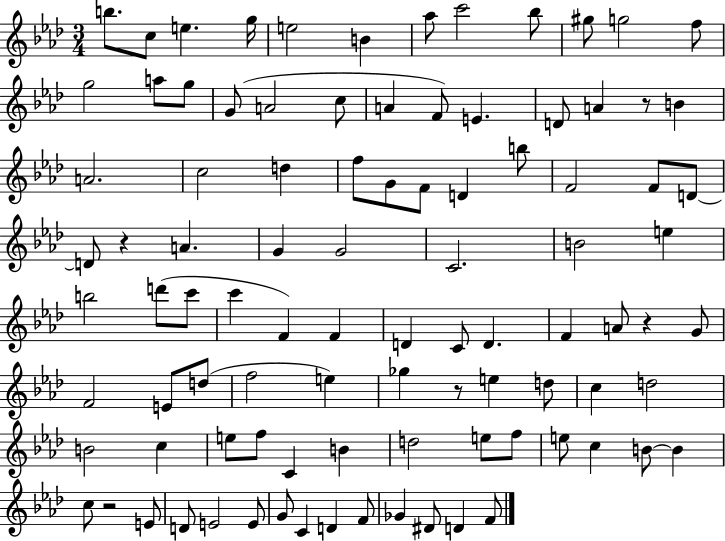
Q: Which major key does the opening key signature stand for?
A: Ab major